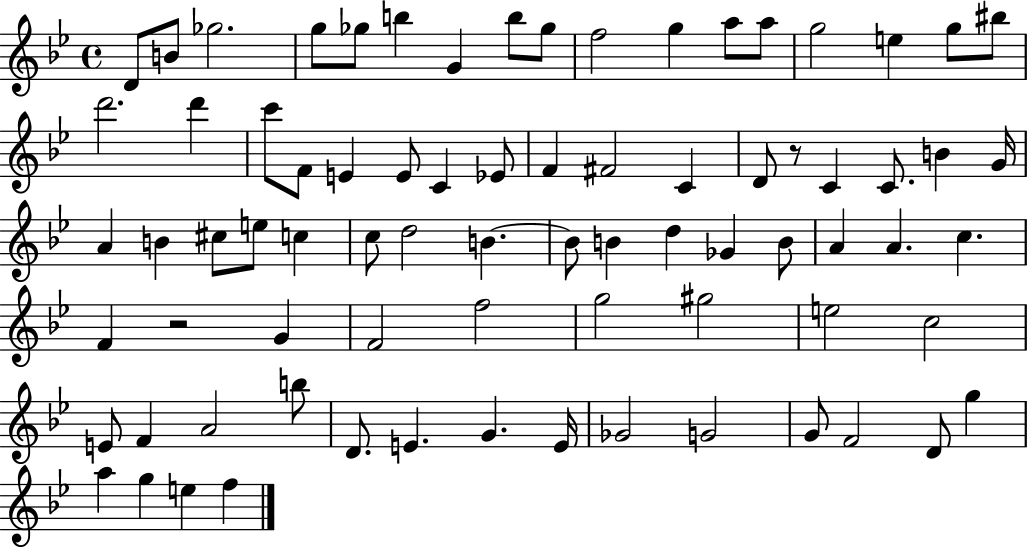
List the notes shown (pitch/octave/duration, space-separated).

D4/e B4/e Gb5/h. G5/e Gb5/e B5/q G4/q B5/e Gb5/e F5/h G5/q A5/e A5/e G5/h E5/q G5/e B#5/e D6/h. D6/q C6/e F4/e E4/q E4/e C4/q Eb4/e F4/q F#4/h C4/q D4/e R/e C4/q C4/e. B4/q G4/s A4/q B4/q C#5/e E5/e C5/q C5/e D5/h B4/q. B4/e B4/q D5/q Gb4/q B4/e A4/q A4/q. C5/q. F4/q R/h G4/q F4/h F5/h G5/h G#5/h E5/h C5/h E4/e F4/q A4/h B5/e D4/e. E4/q. G4/q. E4/s Gb4/h G4/h G4/e F4/h D4/e G5/q A5/q G5/q E5/q F5/q